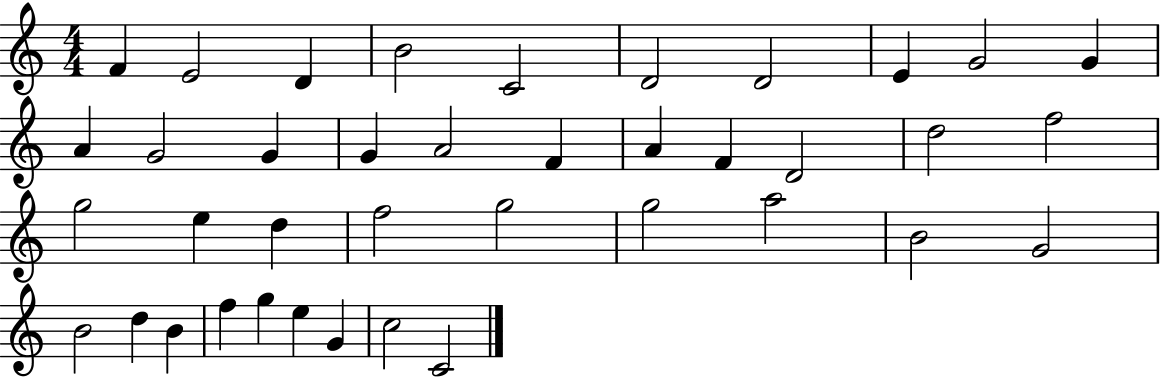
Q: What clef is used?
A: treble